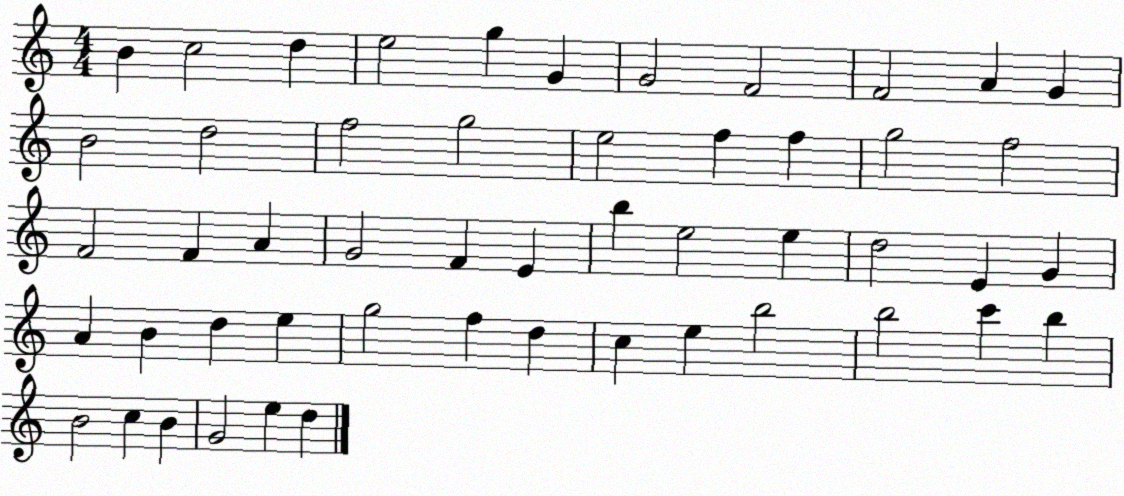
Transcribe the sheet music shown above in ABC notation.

X:1
T:
M:4/4
L:1/8
K:C
B2 c4 d2 | e4 g2 G2 | G4 F4 | F4 A2 G2 |
B4 d4 | f4 g4 | e4 f2 f2 | g4 f4 |
F4 F2 A2 | G4 F2 E2 | b2 e4 e2 | d4 E2 G2 |
A2 B2 d2 e2 | g4 f2 d2 | c2 e2 b4 | b4 c'2 b2 |
B4 c2 B2 | G4 e2 d2 |]